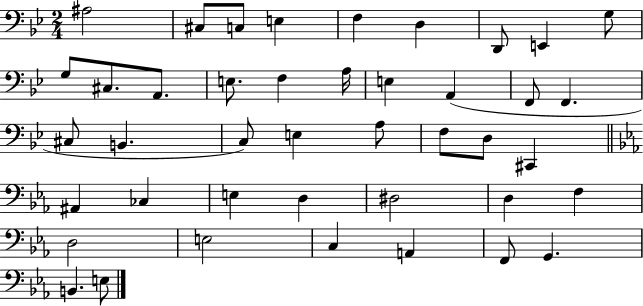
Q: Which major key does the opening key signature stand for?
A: Bb major